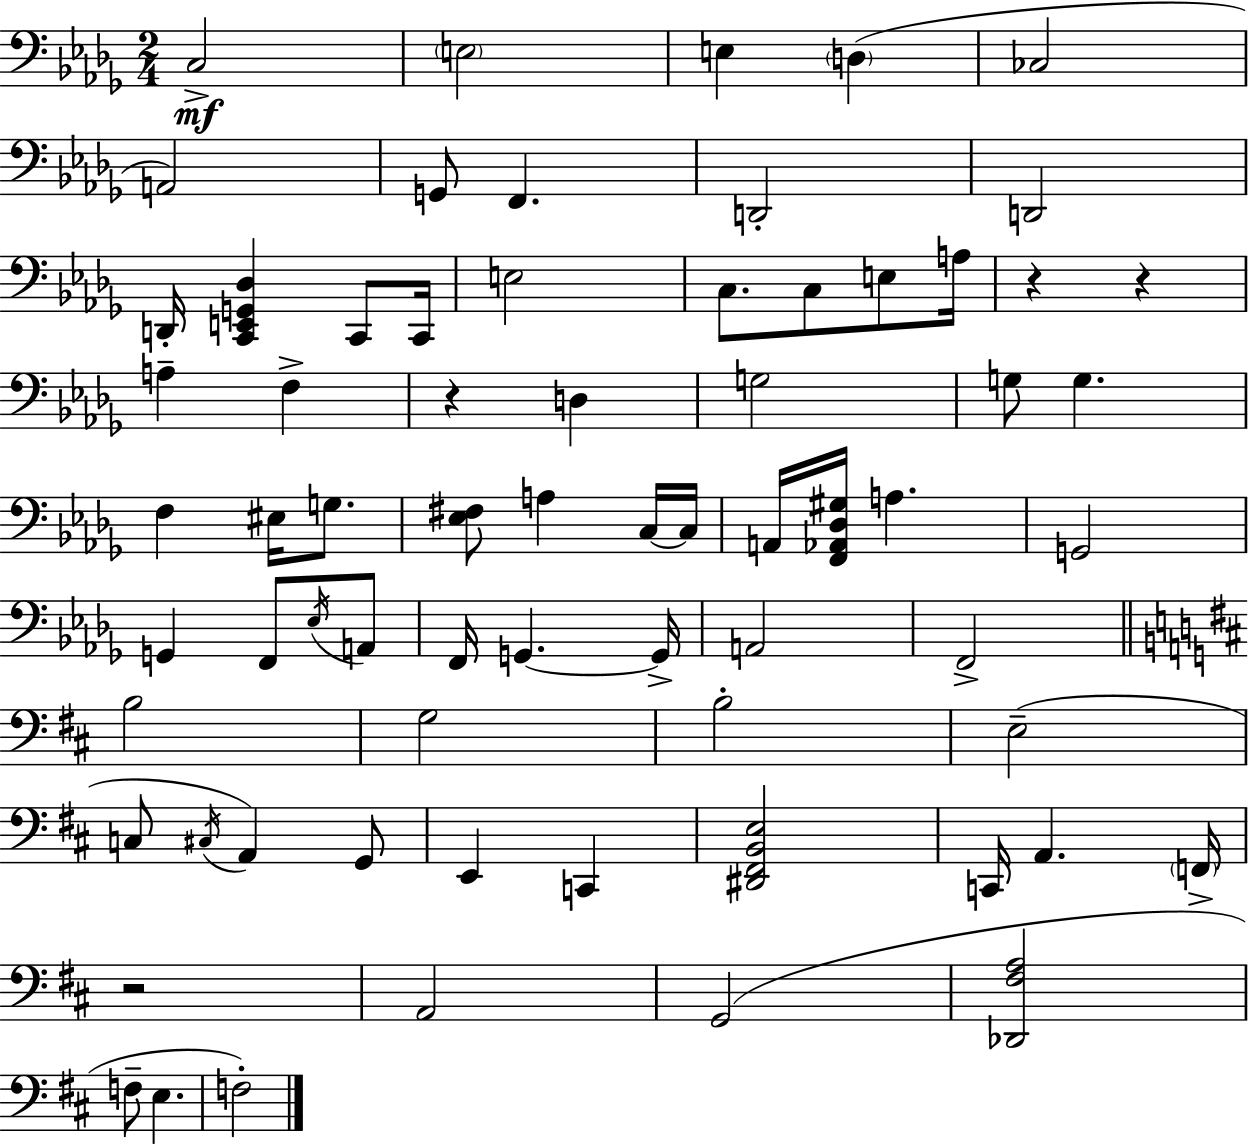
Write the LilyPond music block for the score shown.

{
  \clef bass
  \numericTimeSignature
  \time 2/4
  \key bes \minor
  c2->\mf | \parenthesize e2 | e4 \parenthesize d4( | ces2 | \break a,2) | g,8 f,4. | d,2-. | d,2 | \break d,16-. <c, e, g, des>4 c,8 c,16 | e2 | c8. c8 e8 a16 | r4 r4 | \break a4-- f4-> | r4 d4 | g2 | g8 g4. | \break f4 eis16 g8. | <ees fis>8 a4 c16~ c16 | a,16 <f, aes, des gis>16 a4. | g,2 | \break g,4 f,8 \acciaccatura { ees16 } a,8 | f,16 g,4.~ g,16-> | a,2 | f,2-> | \break \bar "||" \break \key d \major b2 | g2 | b2-. | e2--( | \break c8 \acciaccatura { cis16 }) a,4 g,8 | e,4 c,4 | <dis, fis, b, e>2 | c,16 a,4. \parenthesize f,16-> | \break r2 | a,2 | g,2( | <des, fis a>2 | \break f8-- e4. | f2-.) | \bar "|."
}